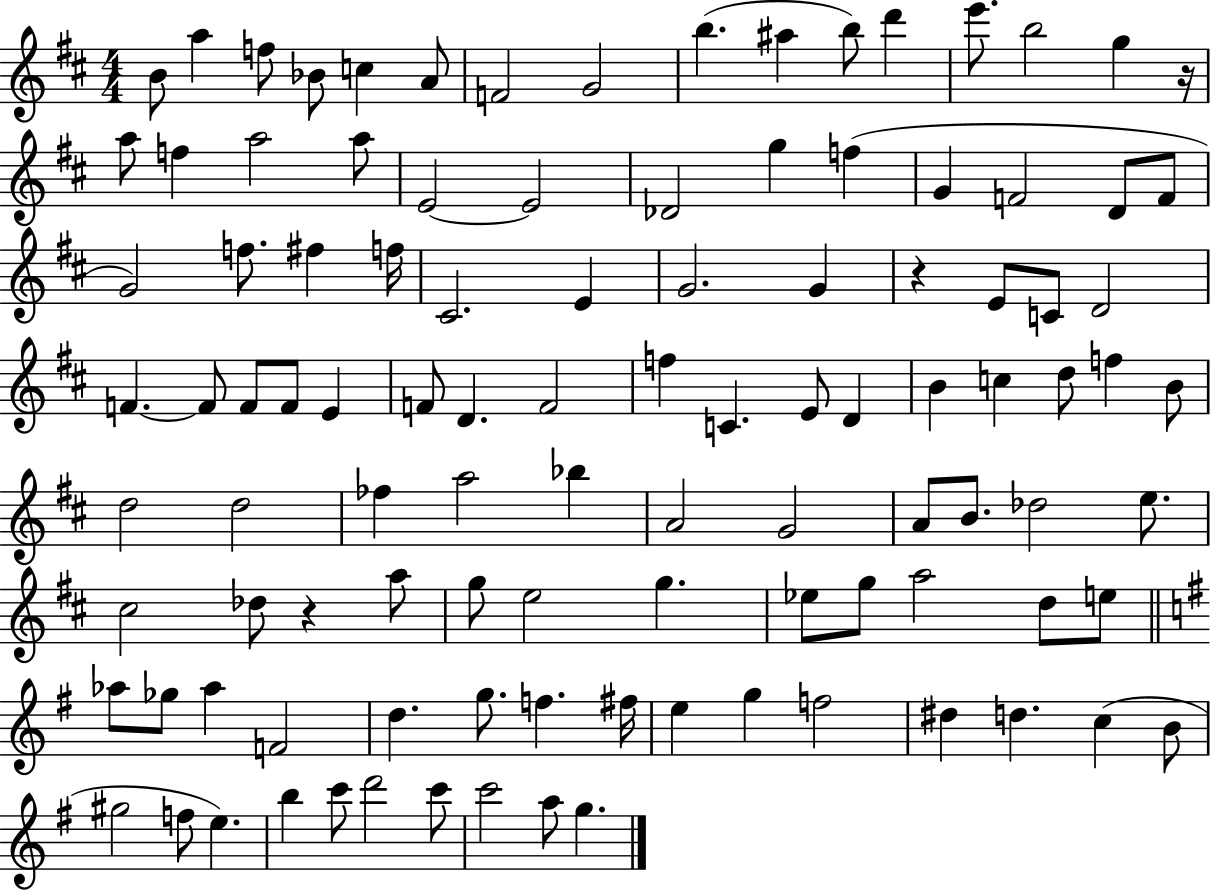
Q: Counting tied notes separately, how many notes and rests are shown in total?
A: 106